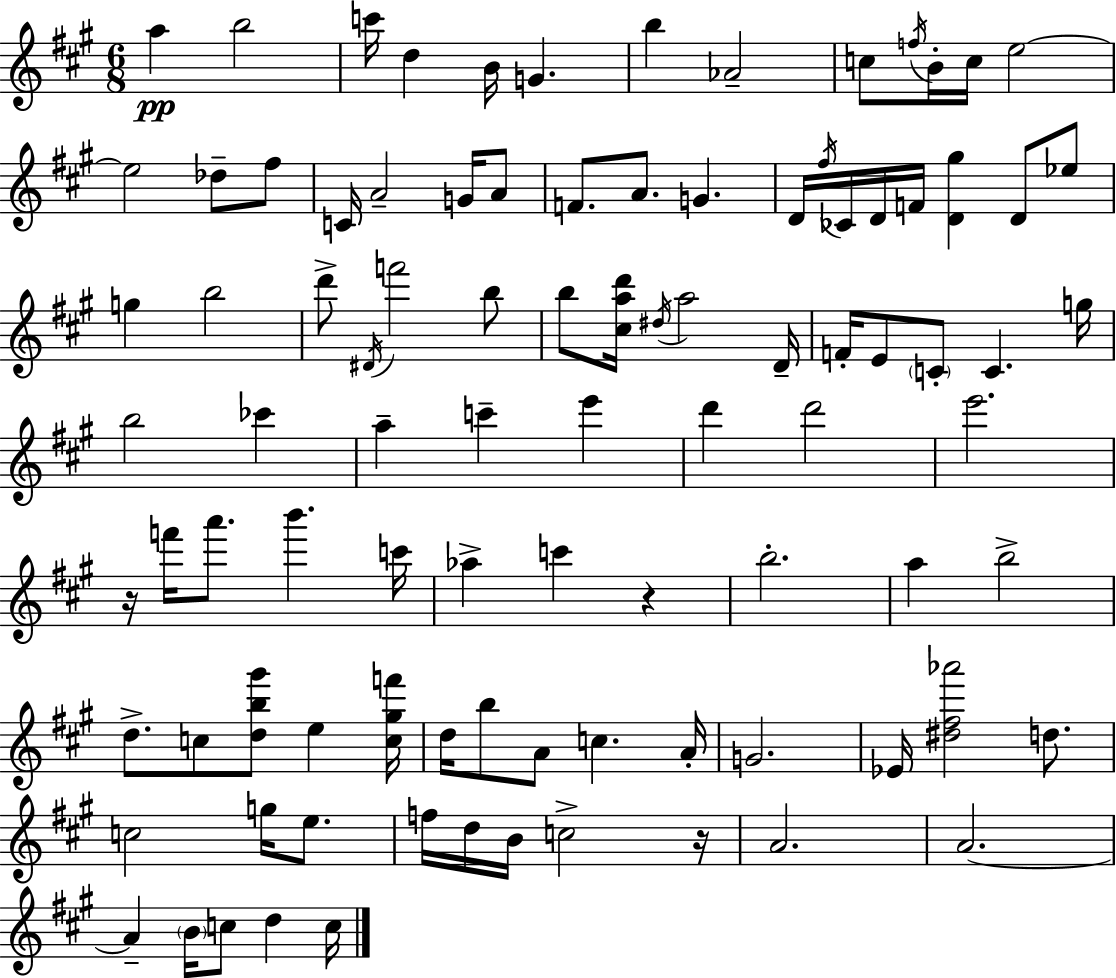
X:1
T:
M:6/8
L:1/8
K:A
!pp!a2 b4 | =c'/2 d2 B/2 =G3 | b2 !tenuto!_A4 | =c {/=f/2} .B/2 =c/2 e4- |
e4 !tenuto!_d f | =C/2 !tenuto!A4 =G/2 A | =F3/2 A3/2 =G3 | D/2 {/f/2} _C/2 D/2 =F/2 [Dg]2 D _e |
=g2 b4 | !accent!d' {/^D/2} =f'4 b | b [cad']/2 {/^d/2} a4 !tenuto!=D/2 | .=F/2 E .=C =C3 =g/2 |
b4 _c'2 | !tenuto!a2 !tenuto!=c'2 e'2 | d'2 d'4 | e'6 |
z/2 =f'/2 a'3/2 b'3 =c'/2 | !accent!_a2 =c'2 z2 | .b6 | a2 !accent!b4 |
!accent!d3/2 =c [dbg'] e2 [=cg=f']/2 | d/2 b A =c3 .A/2 | =G6 | _E/2 [^df_a']4 =d3/2 |
=c4 =g/2 e3/2 | =f/2 d/2 B/2 !accent!=c4 z/2 | A6 | A6- |
!tenuto!A2 B/2 =c d2 =c/2 |]